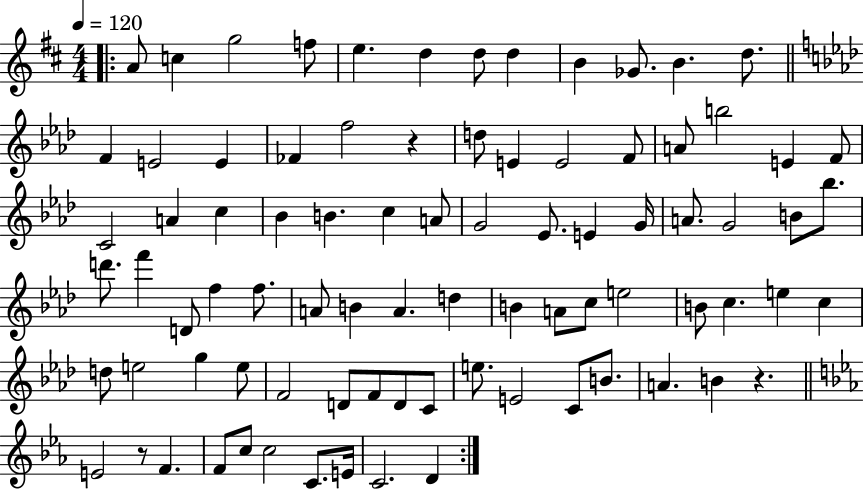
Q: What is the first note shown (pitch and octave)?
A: A4